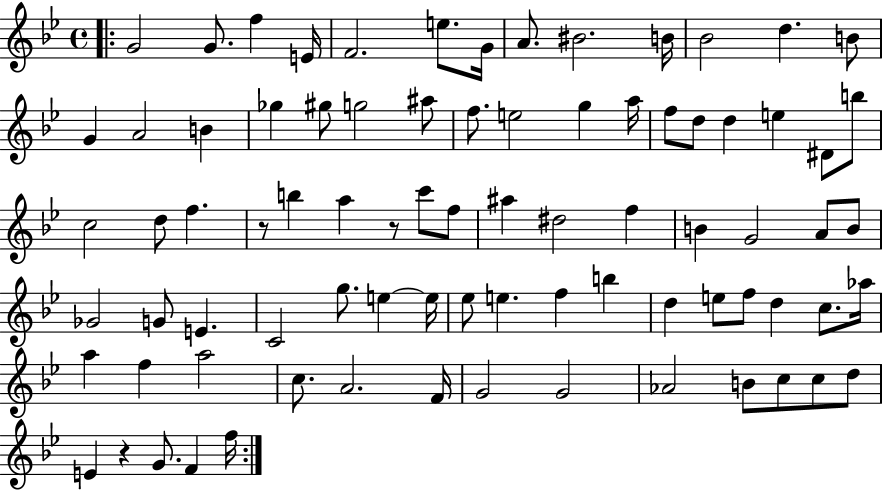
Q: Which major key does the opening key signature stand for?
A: Bb major